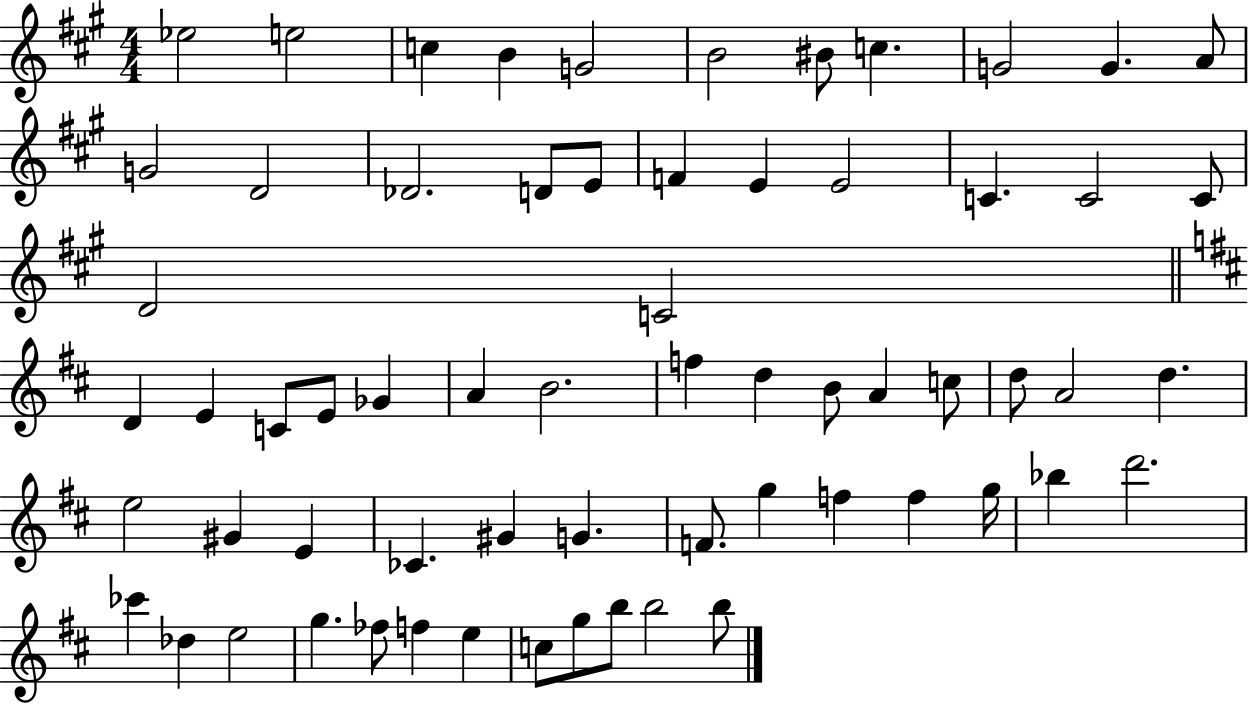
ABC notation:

X:1
T:
M:4/4
L:1/8
K:A
_e4 =e4 | =c2 B2 =G4 | B4 ^B =c3 | =G4 =G3 A |
=G4 D4 | _D6 =D E | =F2 E2 E4 | =C3 =C4 =C |
D4 =C4 ||
K:D
D2 E2 =C E _G2 | A2 B6 | =f2 d2 B A2 =c | d A4 d3 |
e4 ^G2 E2 | _C3 ^G2 =G3 | =F3/2 g2 =f2 =f2 g/2 | _b2 d'6 |
_c'2 _d2 e4 | g3 _f =f2 e2 | =c g b b4 b |]